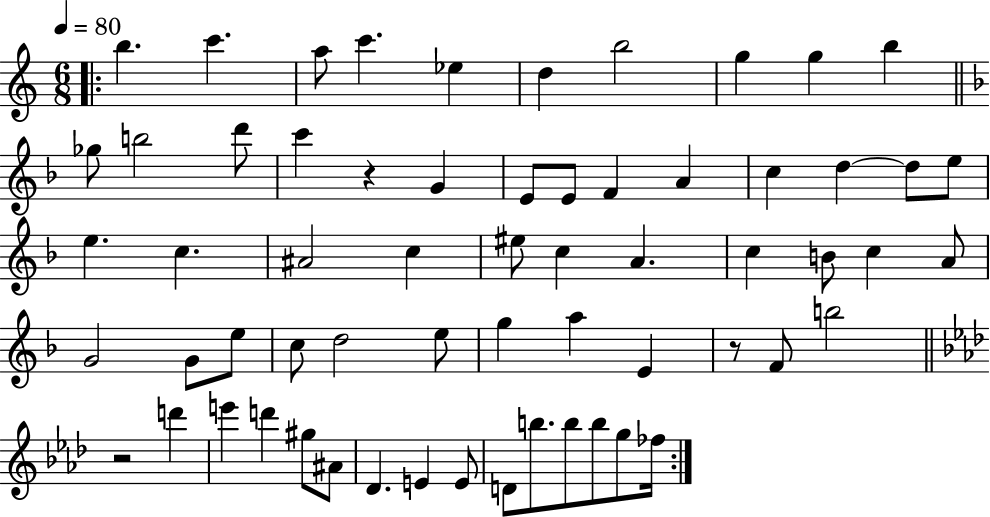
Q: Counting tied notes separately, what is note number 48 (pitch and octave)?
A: D6